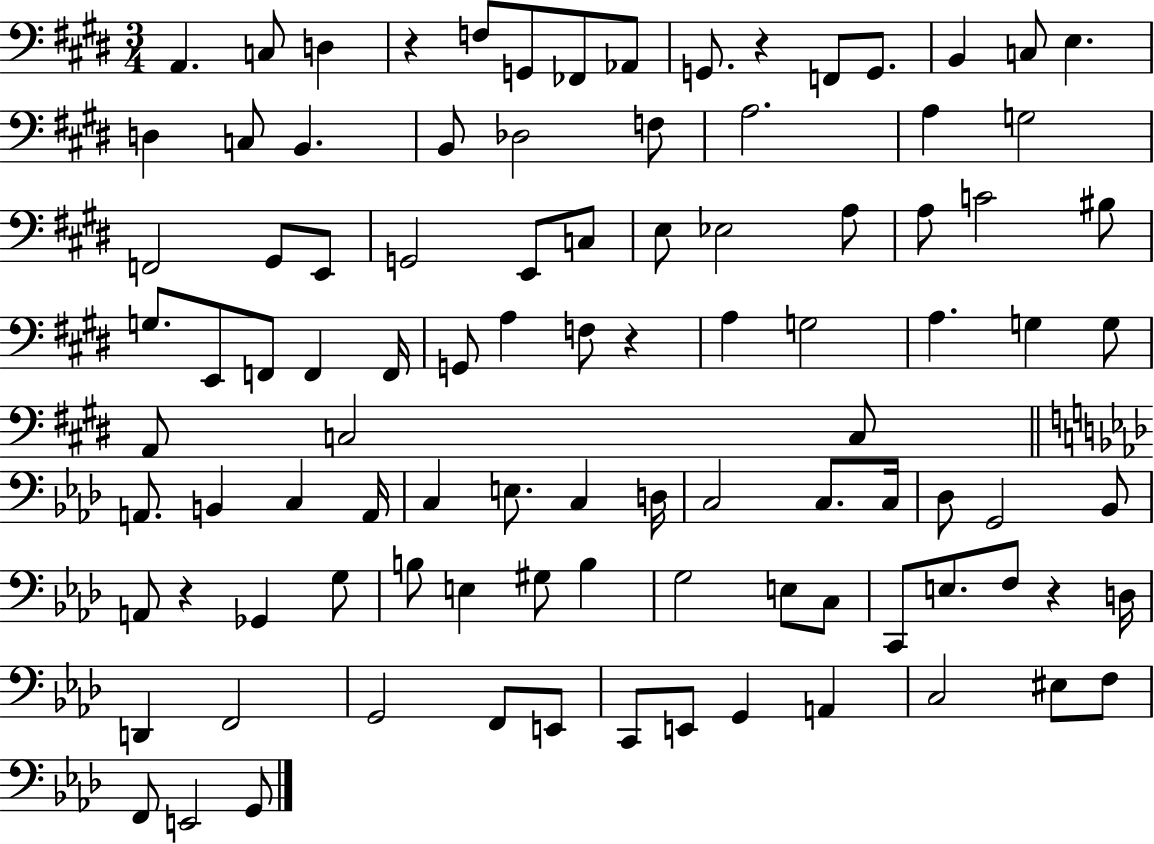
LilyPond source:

{
  \clef bass
  \numericTimeSignature
  \time 3/4
  \key e \major
  a,4. c8 d4 | r4 f8 g,8 fes,8 aes,8 | g,8. r4 f,8 g,8. | b,4 c8 e4. | \break d4 c8 b,4. | b,8 des2 f8 | a2. | a4 g2 | \break f,2 gis,8 e,8 | g,2 e,8 c8 | e8 ees2 a8 | a8 c'2 bis8 | \break g8. e,8 f,8 f,4 f,16 | g,8 a4 f8 r4 | a4 g2 | a4. g4 g8 | \break a,8 c2 c8 | \bar "||" \break \key aes \major a,8. b,4 c4 a,16 | c4 e8. c4 d16 | c2 c8. c16 | des8 g,2 bes,8 | \break a,8 r4 ges,4 g8 | b8 e4 gis8 b4 | g2 e8 c8 | c,8 e8. f8 r4 d16 | \break d,4 f,2 | g,2 f,8 e,8 | c,8 e,8 g,4 a,4 | c2 eis8 f8 | \break f,8 e,2 g,8 | \bar "|."
}